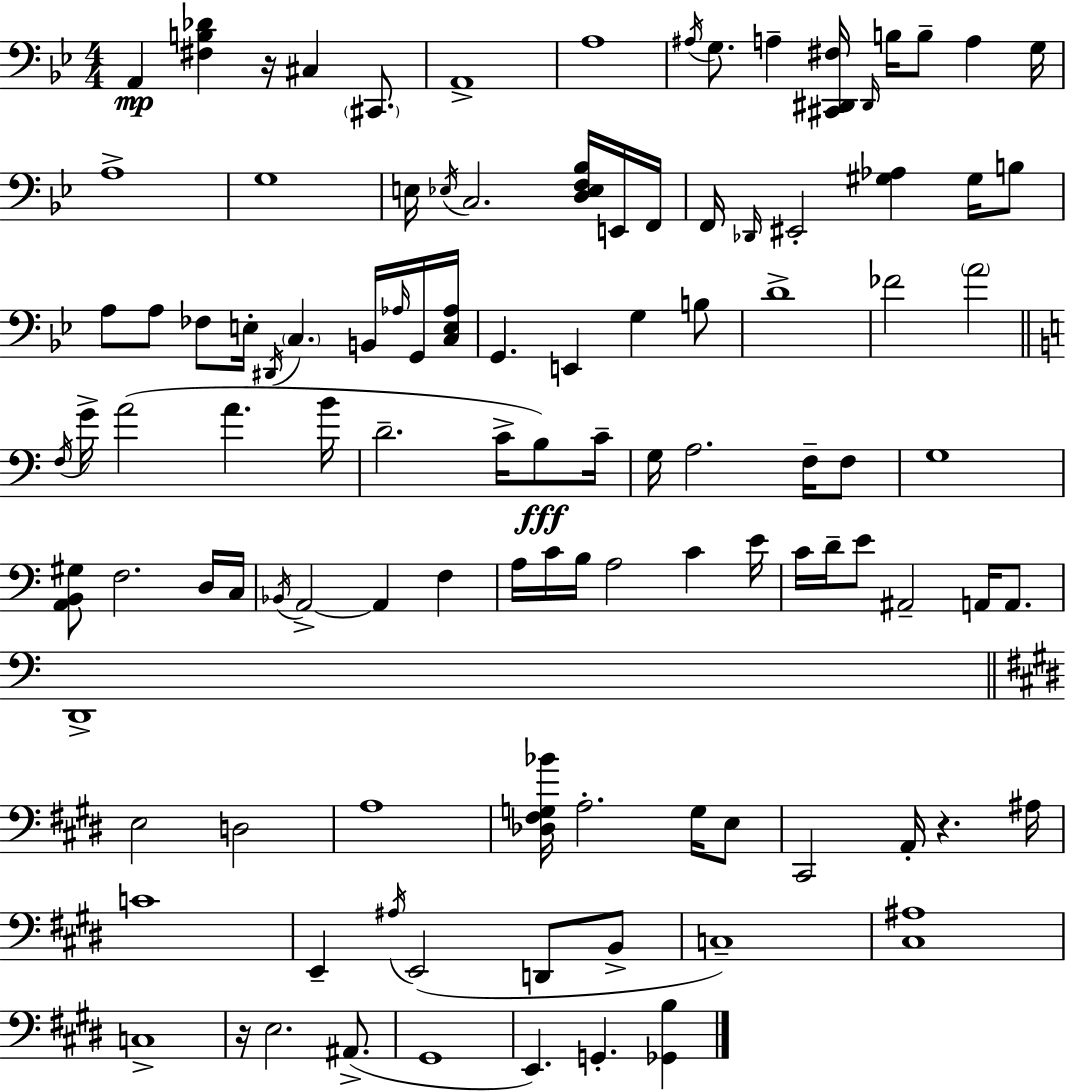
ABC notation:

X:1
T:
M:4/4
L:1/8
K:Bb clef=bass
!mp!A,,2 [^F,=B,_D]2 z/2 ^C,2 ^C,,3/2 | !accent!A,,8 | A,8 | {/^A,/2} G,3/2 !tenuto!=A,2 [^C,,^D,,^F,]/2 {^D,,/2} =B,/2 !tenuto!=B, =A,2 G,/2 |
!accent!A,8 | G,8 | =E,/2 {/_E,/2} C,6 [D,_E,F,B,]/2 =E,,/2 F,,/2 | F,,/2 {_D,,/2} .^E,,4 [^G,_A,]2 ^G,/2 =B, |
A, A, _F, .=E,/2 {/^D,,/2} C,3 =B,,/2 {_A,/2} G,,/2 [C,=E,_A,]/2 | G,,3 =E,,2 G,2 =B, | !accent!D8 | _F4 A4 ||
K:C clef=bass
{/F,/2} !accent!G/2 (A4 A3 B/2 | !tenuto!D6 !accent!C/2 !fff!B,) !tenuto!C/2 | G,/2 A,6 !tenuto!F,/2 F, | G,8 |
[A,,B,,^G,] F,6 D,/2 C,/2 | {/_B,,/2} !accent!A,,4- A,,2 F,2 | A,/2 C/2 B,/2 A,4 C2 E/2 | C/2 !tenuto!D/2 E !tenuto!^A,,4 =A,,/2 =A,,3/2 |
!accent!D,,8 ||
K:E clef=bass
E,4 =D,4 | A,8 | [_D,F,=G,_B]/2 .A,6 =G,/2 E, | C,,4 .A,,/2 z3 ^A,/2 |
=C8 | !tenuto!E,,2 {/^A,/2} (E,,4 =D,, !accent!B,, | !tenuto!=C,8) | [C,^A,]8 |
!accent!=C,8 | z/2 E,6 (!accent!^A,,3/2 | G,,8 | E,,3) .=G,,3 [_G,,B,]2 |]